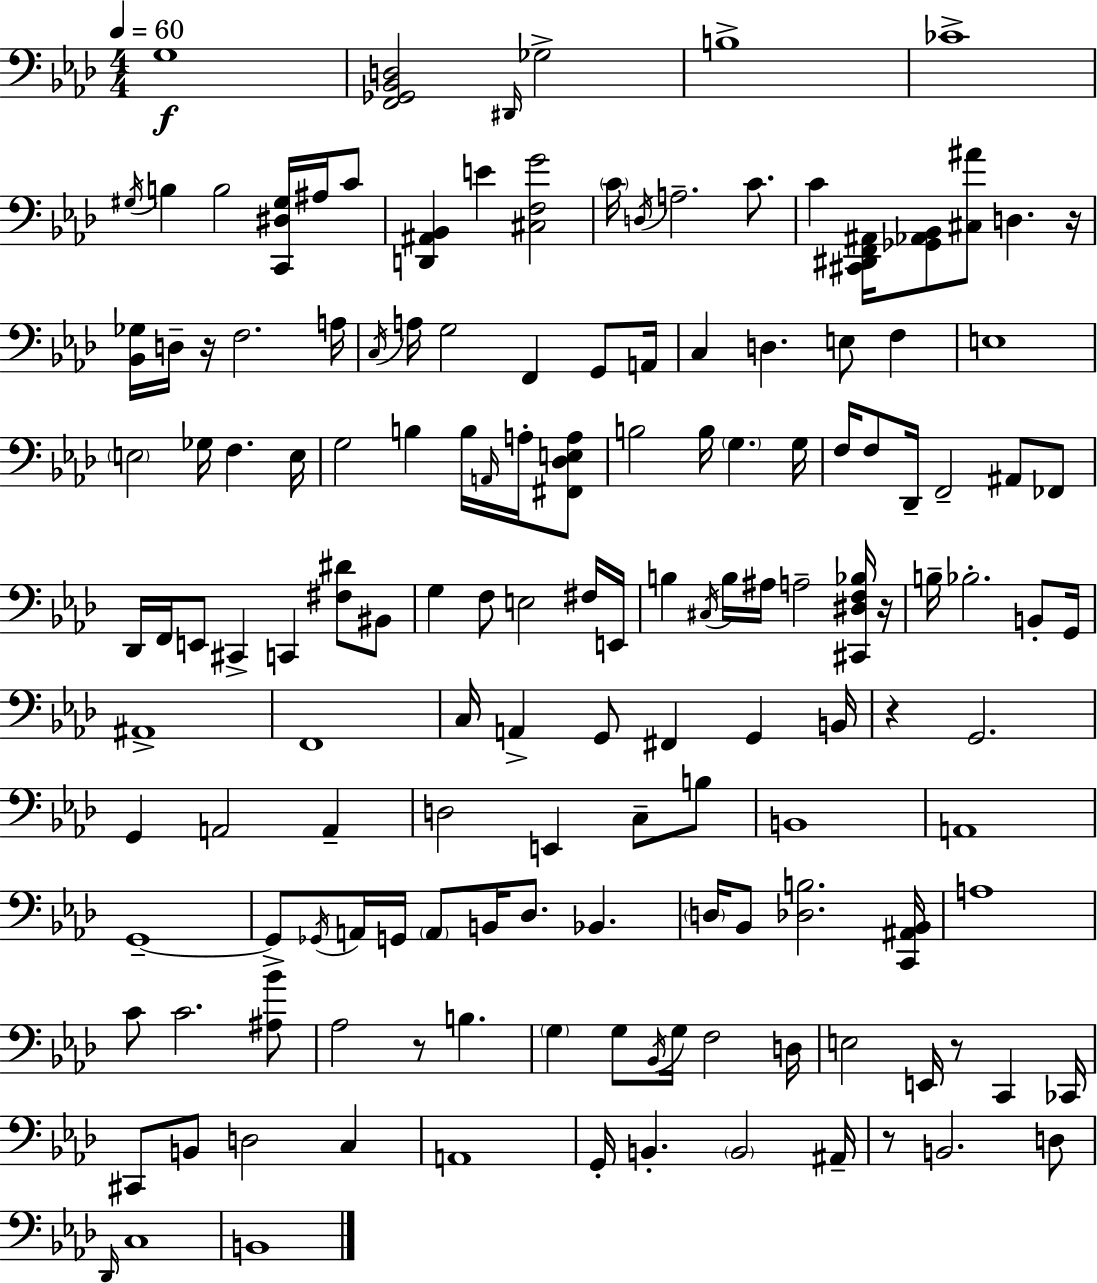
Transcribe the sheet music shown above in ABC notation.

X:1
T:
M:4/4
L:1/8
Q:1/4=60
K:Ab clef=bass
!f!G,8 | [F,,_G,,B,,=D,]4 {^D,,/2} !accent!_G,4 | !accent!=B,8 | !accent!_C8 |
{/^G,/2} =B,2 =B,4 [C,,^D,^G,]/2 ^A,/2 C | [=D,,^A,,B,,]2 =E2 [^C,F,G]4 | C/2 {/=D,/2} !tenuto!=A,6 C3/2 | C2 [^C,,^D,,F,,^A,,]/2 [_G,,_A,,B,,] [^C,^A] =D,3 z/2 |
[B,,_G,]/2 !tenuto!=D,/2 z/2 F,6 =A,/2 | {/C,/2} =A,/2 G,4 F,,2 G,, =A,,/2 | C,2 =D,3 =E, F,2 | =E,8 |
=E,4 _G,/2 F,3 =E,/2 | G,4 =B,2 =B,/2 {=A,,/2} .=A,/2 [^F,,D,=E,=A,] | =B,4 =B,/2 G,3 G,/2 | F,/2 F, !tenuto!D,,/2 !tenuto!F,,4 ^A,, _F,, |
D,,/2 F,,/2 =E,, !accent!^C,,2 =C,,2 [^F,^D] ^B,, | G,2 F, =E,4 ^F,/2 =E,,/2 | =B,2 {/^C,/2} =B,/2 ^A,/2 !tenuto!=A,4 [^C,,^D,F,_B,]/2 z/2 | !tenuto!=B,/2 ._B,6 .=B,, G,,/2 |
!accent!^A,,8 | F,,8 | C,/2 !accent!=A,,2 G,, ^F,,2 G,,2 =B,,/2 | z2 G,,6 |
G,,2 =A,,4 !tenuto!=A,,2 | =D,4 =E,,2 !tenuto!C, =B, | =B,,8 | =A,,8 |
!tenuto!G,,8- | !accent!G,, {/_G,,/2} =A,,/2 =G,,/2 =A,, =B,,/2 D,3/2 _B,,3 | =D,/2 B,, [_D,=B,]6 [C,,^A,,_B,,]/2 | =A,8 |
C C6 [^A,B] | A,4 z =B,3 | G,2 G, {/B,,/2} G,/2 F,4 =D,/2 | =E,4 =E,,/2 z C,,2 _C,,/2 |
^C,, =B,, =D,4 =C,2 | =A,,8 | .G,,/2 .=B,,3 =B,,4 !tenuto!^A,,/2 | z =B,,6 =D, |
{D,,/2} C,8 | =B,,8 |]